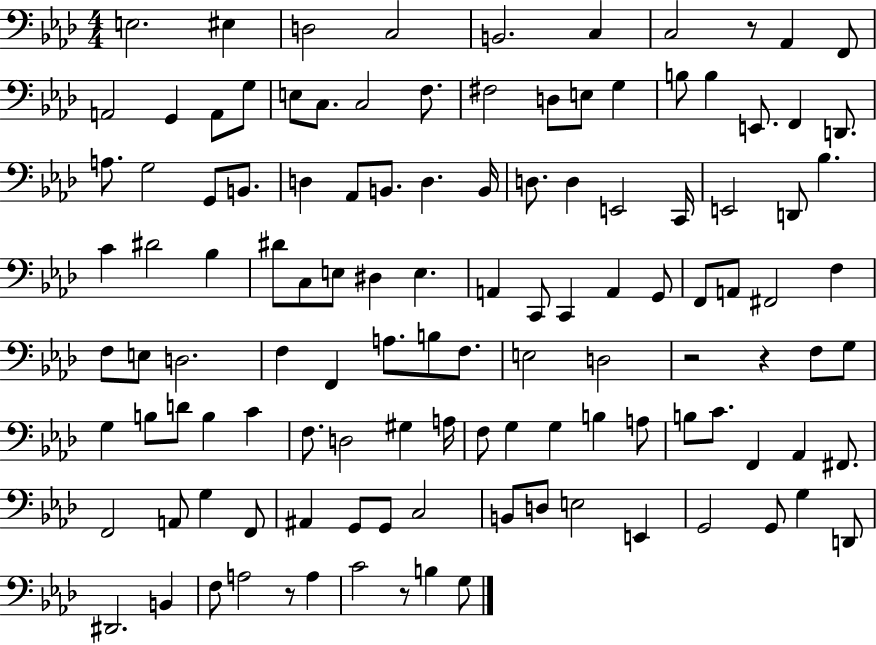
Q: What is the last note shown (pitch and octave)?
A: G3